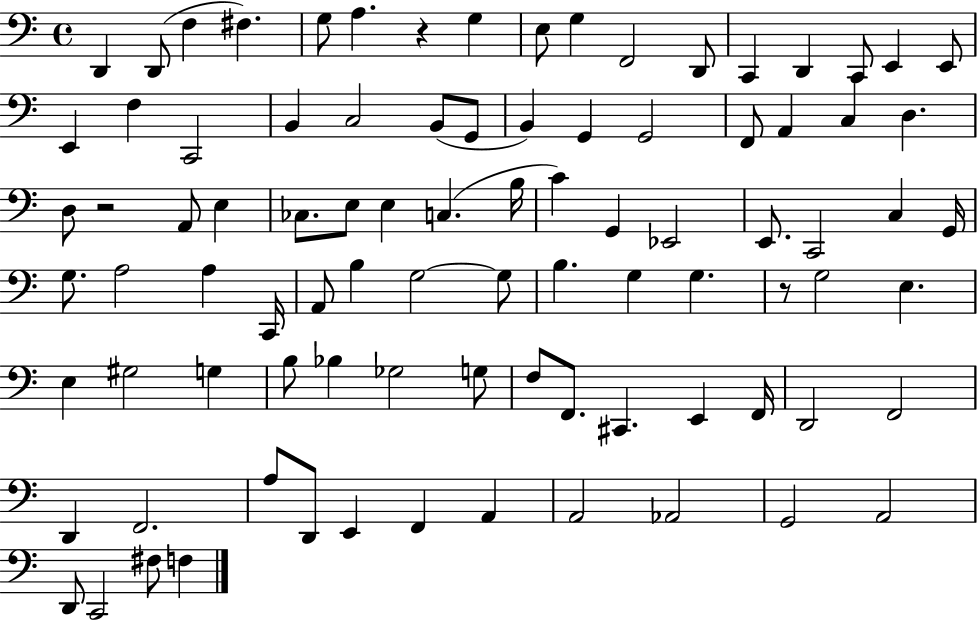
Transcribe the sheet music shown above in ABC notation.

X:1
T:
M:C
L:1/8
K:C clef=bass
D,,2 (D,, F,2 ^F,3) | G, A,3 z2 G,2 | E, G,2 F,,4 D,, | C,,2 D,,2 C,, E,,2 E,, |
E,,2 F,2 C,,4 | B,,2 C,4 (B,, G,, | B,,2) G,,2 G,,4 | F,, A,,2 C,2 D,3 |
D, z4 A,, E,2 | _C,3/2 E, E,2 (=C,3 B,/2 | C2) G,,2 _E,,4 | E,,3/2 C,,4 C,2 G,,/2 |
G,3/2 A,4 A,2 C,,/2 | A,, B,2 G,4- G, | B,3 G,2 G,3 | z G,4 E,3 |
E,2 ^G,4 =G,2 | B, _B,2 _G,4 =G, | F, F,,3/2 ^C,,3 E,,2 F,,/2 | D,,4 F,,4 |
D,,2 F,,6 | A, D,, E,,2 F,,2 A,,2 | A,,4 _A,,4 | G,,4 A,,4 |
D,, C,,4 ^F, =F,2 |]